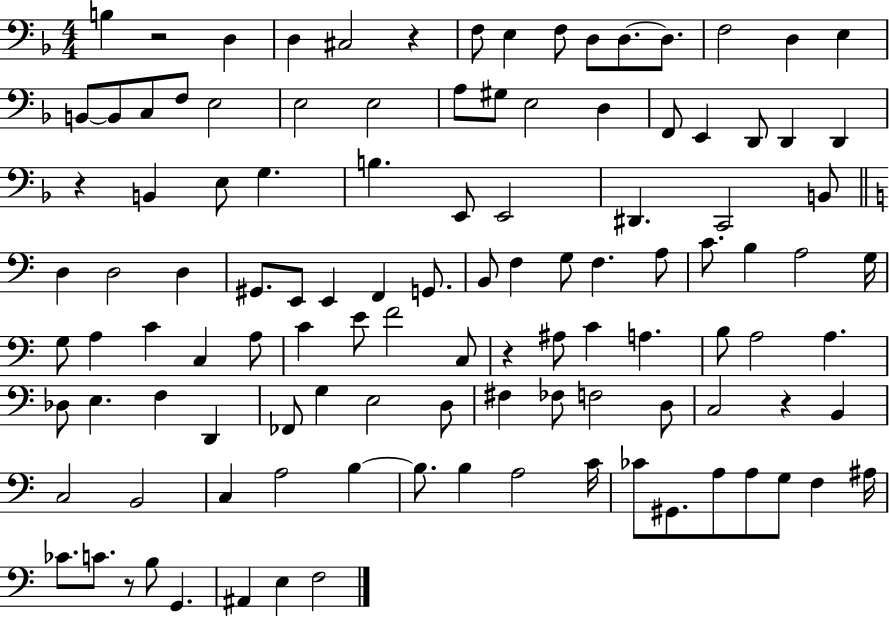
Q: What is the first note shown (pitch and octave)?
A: B3